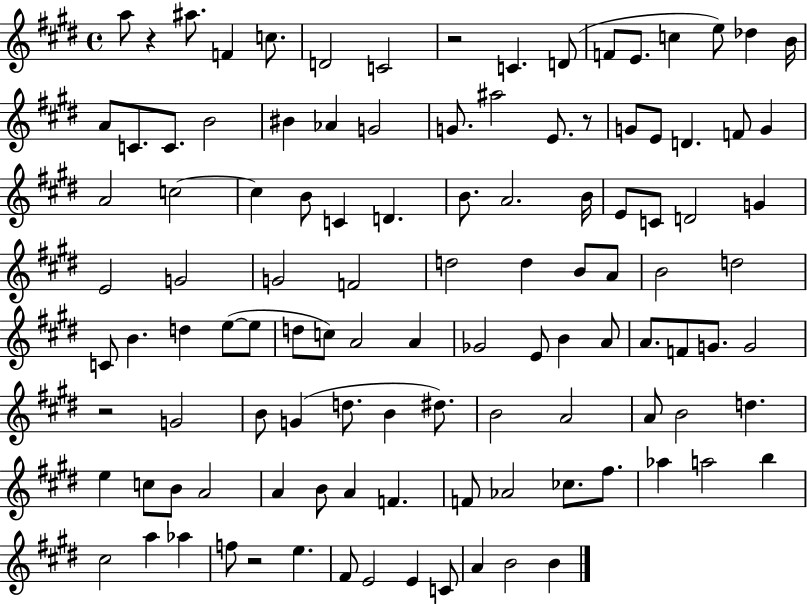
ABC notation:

X:1
T:
M:C
L:1/8
K:E
a z2 ^a3/2 =F2 =c3/2 | =D4 =C4 | z4 =C3 (=D | =F E3/2 =c2 e) _d2 B/2 |
A =C3/2 =C3/2 B4 | ^B2 _A2 =G4 | =G3/2 ^a4 E3/2 z | =G E =D3 =F =G2 |
A4 =c4- | =c2 B =C2 =D3 | B3/2 A6 B/2 | E =C =D4 =G2 |
E4 =G4 | =G4 =F4 | =d4 =d2 B A | B4 =d4 |
=C B3 =d2 (e- e | =d =c) A4 A2 | _G4 E B2 A | A3/2 =F =G3/2 =G4 |
z4 =G4 | B (=G2 =d3/2 B2 ^d3/2) | B4 A4 | A B4 =d3 |
e2 =c B A4 | A2 B A2 =F3 | =F _A4 _c3/2 ^f3/2 | _a2 =a4 b2 |
c4 a2 _a2 | =f z4 e3 | F E4 E2 =C | A2 B4 B2 |]